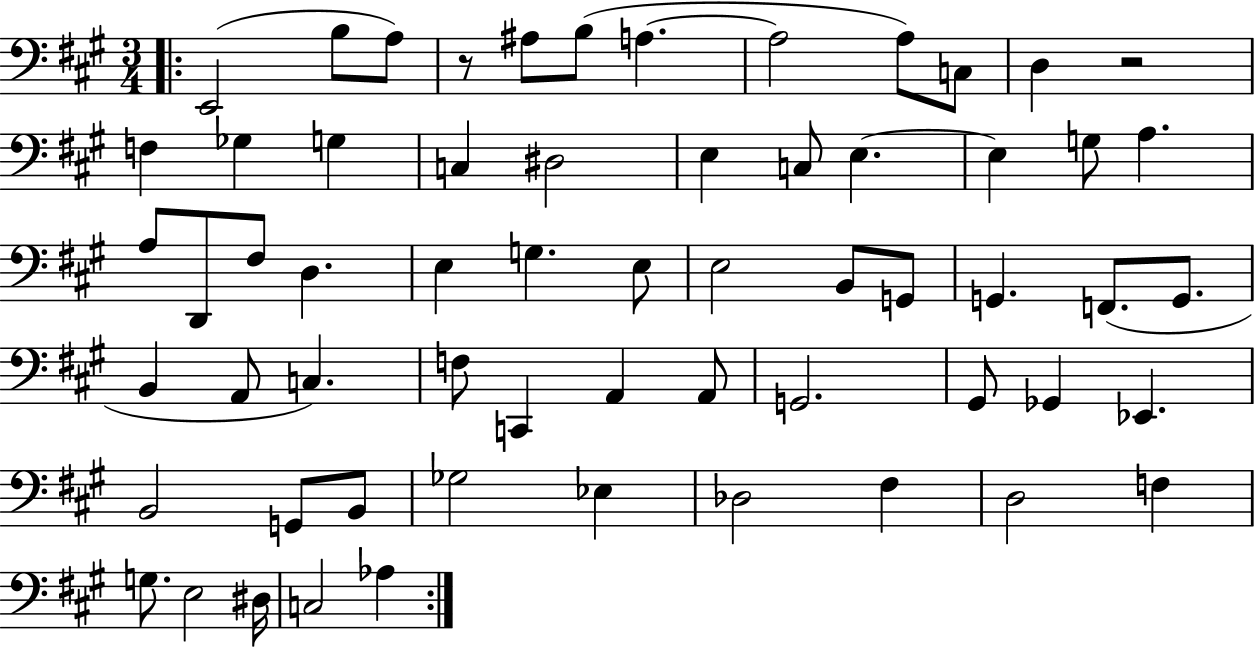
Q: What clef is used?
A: bass